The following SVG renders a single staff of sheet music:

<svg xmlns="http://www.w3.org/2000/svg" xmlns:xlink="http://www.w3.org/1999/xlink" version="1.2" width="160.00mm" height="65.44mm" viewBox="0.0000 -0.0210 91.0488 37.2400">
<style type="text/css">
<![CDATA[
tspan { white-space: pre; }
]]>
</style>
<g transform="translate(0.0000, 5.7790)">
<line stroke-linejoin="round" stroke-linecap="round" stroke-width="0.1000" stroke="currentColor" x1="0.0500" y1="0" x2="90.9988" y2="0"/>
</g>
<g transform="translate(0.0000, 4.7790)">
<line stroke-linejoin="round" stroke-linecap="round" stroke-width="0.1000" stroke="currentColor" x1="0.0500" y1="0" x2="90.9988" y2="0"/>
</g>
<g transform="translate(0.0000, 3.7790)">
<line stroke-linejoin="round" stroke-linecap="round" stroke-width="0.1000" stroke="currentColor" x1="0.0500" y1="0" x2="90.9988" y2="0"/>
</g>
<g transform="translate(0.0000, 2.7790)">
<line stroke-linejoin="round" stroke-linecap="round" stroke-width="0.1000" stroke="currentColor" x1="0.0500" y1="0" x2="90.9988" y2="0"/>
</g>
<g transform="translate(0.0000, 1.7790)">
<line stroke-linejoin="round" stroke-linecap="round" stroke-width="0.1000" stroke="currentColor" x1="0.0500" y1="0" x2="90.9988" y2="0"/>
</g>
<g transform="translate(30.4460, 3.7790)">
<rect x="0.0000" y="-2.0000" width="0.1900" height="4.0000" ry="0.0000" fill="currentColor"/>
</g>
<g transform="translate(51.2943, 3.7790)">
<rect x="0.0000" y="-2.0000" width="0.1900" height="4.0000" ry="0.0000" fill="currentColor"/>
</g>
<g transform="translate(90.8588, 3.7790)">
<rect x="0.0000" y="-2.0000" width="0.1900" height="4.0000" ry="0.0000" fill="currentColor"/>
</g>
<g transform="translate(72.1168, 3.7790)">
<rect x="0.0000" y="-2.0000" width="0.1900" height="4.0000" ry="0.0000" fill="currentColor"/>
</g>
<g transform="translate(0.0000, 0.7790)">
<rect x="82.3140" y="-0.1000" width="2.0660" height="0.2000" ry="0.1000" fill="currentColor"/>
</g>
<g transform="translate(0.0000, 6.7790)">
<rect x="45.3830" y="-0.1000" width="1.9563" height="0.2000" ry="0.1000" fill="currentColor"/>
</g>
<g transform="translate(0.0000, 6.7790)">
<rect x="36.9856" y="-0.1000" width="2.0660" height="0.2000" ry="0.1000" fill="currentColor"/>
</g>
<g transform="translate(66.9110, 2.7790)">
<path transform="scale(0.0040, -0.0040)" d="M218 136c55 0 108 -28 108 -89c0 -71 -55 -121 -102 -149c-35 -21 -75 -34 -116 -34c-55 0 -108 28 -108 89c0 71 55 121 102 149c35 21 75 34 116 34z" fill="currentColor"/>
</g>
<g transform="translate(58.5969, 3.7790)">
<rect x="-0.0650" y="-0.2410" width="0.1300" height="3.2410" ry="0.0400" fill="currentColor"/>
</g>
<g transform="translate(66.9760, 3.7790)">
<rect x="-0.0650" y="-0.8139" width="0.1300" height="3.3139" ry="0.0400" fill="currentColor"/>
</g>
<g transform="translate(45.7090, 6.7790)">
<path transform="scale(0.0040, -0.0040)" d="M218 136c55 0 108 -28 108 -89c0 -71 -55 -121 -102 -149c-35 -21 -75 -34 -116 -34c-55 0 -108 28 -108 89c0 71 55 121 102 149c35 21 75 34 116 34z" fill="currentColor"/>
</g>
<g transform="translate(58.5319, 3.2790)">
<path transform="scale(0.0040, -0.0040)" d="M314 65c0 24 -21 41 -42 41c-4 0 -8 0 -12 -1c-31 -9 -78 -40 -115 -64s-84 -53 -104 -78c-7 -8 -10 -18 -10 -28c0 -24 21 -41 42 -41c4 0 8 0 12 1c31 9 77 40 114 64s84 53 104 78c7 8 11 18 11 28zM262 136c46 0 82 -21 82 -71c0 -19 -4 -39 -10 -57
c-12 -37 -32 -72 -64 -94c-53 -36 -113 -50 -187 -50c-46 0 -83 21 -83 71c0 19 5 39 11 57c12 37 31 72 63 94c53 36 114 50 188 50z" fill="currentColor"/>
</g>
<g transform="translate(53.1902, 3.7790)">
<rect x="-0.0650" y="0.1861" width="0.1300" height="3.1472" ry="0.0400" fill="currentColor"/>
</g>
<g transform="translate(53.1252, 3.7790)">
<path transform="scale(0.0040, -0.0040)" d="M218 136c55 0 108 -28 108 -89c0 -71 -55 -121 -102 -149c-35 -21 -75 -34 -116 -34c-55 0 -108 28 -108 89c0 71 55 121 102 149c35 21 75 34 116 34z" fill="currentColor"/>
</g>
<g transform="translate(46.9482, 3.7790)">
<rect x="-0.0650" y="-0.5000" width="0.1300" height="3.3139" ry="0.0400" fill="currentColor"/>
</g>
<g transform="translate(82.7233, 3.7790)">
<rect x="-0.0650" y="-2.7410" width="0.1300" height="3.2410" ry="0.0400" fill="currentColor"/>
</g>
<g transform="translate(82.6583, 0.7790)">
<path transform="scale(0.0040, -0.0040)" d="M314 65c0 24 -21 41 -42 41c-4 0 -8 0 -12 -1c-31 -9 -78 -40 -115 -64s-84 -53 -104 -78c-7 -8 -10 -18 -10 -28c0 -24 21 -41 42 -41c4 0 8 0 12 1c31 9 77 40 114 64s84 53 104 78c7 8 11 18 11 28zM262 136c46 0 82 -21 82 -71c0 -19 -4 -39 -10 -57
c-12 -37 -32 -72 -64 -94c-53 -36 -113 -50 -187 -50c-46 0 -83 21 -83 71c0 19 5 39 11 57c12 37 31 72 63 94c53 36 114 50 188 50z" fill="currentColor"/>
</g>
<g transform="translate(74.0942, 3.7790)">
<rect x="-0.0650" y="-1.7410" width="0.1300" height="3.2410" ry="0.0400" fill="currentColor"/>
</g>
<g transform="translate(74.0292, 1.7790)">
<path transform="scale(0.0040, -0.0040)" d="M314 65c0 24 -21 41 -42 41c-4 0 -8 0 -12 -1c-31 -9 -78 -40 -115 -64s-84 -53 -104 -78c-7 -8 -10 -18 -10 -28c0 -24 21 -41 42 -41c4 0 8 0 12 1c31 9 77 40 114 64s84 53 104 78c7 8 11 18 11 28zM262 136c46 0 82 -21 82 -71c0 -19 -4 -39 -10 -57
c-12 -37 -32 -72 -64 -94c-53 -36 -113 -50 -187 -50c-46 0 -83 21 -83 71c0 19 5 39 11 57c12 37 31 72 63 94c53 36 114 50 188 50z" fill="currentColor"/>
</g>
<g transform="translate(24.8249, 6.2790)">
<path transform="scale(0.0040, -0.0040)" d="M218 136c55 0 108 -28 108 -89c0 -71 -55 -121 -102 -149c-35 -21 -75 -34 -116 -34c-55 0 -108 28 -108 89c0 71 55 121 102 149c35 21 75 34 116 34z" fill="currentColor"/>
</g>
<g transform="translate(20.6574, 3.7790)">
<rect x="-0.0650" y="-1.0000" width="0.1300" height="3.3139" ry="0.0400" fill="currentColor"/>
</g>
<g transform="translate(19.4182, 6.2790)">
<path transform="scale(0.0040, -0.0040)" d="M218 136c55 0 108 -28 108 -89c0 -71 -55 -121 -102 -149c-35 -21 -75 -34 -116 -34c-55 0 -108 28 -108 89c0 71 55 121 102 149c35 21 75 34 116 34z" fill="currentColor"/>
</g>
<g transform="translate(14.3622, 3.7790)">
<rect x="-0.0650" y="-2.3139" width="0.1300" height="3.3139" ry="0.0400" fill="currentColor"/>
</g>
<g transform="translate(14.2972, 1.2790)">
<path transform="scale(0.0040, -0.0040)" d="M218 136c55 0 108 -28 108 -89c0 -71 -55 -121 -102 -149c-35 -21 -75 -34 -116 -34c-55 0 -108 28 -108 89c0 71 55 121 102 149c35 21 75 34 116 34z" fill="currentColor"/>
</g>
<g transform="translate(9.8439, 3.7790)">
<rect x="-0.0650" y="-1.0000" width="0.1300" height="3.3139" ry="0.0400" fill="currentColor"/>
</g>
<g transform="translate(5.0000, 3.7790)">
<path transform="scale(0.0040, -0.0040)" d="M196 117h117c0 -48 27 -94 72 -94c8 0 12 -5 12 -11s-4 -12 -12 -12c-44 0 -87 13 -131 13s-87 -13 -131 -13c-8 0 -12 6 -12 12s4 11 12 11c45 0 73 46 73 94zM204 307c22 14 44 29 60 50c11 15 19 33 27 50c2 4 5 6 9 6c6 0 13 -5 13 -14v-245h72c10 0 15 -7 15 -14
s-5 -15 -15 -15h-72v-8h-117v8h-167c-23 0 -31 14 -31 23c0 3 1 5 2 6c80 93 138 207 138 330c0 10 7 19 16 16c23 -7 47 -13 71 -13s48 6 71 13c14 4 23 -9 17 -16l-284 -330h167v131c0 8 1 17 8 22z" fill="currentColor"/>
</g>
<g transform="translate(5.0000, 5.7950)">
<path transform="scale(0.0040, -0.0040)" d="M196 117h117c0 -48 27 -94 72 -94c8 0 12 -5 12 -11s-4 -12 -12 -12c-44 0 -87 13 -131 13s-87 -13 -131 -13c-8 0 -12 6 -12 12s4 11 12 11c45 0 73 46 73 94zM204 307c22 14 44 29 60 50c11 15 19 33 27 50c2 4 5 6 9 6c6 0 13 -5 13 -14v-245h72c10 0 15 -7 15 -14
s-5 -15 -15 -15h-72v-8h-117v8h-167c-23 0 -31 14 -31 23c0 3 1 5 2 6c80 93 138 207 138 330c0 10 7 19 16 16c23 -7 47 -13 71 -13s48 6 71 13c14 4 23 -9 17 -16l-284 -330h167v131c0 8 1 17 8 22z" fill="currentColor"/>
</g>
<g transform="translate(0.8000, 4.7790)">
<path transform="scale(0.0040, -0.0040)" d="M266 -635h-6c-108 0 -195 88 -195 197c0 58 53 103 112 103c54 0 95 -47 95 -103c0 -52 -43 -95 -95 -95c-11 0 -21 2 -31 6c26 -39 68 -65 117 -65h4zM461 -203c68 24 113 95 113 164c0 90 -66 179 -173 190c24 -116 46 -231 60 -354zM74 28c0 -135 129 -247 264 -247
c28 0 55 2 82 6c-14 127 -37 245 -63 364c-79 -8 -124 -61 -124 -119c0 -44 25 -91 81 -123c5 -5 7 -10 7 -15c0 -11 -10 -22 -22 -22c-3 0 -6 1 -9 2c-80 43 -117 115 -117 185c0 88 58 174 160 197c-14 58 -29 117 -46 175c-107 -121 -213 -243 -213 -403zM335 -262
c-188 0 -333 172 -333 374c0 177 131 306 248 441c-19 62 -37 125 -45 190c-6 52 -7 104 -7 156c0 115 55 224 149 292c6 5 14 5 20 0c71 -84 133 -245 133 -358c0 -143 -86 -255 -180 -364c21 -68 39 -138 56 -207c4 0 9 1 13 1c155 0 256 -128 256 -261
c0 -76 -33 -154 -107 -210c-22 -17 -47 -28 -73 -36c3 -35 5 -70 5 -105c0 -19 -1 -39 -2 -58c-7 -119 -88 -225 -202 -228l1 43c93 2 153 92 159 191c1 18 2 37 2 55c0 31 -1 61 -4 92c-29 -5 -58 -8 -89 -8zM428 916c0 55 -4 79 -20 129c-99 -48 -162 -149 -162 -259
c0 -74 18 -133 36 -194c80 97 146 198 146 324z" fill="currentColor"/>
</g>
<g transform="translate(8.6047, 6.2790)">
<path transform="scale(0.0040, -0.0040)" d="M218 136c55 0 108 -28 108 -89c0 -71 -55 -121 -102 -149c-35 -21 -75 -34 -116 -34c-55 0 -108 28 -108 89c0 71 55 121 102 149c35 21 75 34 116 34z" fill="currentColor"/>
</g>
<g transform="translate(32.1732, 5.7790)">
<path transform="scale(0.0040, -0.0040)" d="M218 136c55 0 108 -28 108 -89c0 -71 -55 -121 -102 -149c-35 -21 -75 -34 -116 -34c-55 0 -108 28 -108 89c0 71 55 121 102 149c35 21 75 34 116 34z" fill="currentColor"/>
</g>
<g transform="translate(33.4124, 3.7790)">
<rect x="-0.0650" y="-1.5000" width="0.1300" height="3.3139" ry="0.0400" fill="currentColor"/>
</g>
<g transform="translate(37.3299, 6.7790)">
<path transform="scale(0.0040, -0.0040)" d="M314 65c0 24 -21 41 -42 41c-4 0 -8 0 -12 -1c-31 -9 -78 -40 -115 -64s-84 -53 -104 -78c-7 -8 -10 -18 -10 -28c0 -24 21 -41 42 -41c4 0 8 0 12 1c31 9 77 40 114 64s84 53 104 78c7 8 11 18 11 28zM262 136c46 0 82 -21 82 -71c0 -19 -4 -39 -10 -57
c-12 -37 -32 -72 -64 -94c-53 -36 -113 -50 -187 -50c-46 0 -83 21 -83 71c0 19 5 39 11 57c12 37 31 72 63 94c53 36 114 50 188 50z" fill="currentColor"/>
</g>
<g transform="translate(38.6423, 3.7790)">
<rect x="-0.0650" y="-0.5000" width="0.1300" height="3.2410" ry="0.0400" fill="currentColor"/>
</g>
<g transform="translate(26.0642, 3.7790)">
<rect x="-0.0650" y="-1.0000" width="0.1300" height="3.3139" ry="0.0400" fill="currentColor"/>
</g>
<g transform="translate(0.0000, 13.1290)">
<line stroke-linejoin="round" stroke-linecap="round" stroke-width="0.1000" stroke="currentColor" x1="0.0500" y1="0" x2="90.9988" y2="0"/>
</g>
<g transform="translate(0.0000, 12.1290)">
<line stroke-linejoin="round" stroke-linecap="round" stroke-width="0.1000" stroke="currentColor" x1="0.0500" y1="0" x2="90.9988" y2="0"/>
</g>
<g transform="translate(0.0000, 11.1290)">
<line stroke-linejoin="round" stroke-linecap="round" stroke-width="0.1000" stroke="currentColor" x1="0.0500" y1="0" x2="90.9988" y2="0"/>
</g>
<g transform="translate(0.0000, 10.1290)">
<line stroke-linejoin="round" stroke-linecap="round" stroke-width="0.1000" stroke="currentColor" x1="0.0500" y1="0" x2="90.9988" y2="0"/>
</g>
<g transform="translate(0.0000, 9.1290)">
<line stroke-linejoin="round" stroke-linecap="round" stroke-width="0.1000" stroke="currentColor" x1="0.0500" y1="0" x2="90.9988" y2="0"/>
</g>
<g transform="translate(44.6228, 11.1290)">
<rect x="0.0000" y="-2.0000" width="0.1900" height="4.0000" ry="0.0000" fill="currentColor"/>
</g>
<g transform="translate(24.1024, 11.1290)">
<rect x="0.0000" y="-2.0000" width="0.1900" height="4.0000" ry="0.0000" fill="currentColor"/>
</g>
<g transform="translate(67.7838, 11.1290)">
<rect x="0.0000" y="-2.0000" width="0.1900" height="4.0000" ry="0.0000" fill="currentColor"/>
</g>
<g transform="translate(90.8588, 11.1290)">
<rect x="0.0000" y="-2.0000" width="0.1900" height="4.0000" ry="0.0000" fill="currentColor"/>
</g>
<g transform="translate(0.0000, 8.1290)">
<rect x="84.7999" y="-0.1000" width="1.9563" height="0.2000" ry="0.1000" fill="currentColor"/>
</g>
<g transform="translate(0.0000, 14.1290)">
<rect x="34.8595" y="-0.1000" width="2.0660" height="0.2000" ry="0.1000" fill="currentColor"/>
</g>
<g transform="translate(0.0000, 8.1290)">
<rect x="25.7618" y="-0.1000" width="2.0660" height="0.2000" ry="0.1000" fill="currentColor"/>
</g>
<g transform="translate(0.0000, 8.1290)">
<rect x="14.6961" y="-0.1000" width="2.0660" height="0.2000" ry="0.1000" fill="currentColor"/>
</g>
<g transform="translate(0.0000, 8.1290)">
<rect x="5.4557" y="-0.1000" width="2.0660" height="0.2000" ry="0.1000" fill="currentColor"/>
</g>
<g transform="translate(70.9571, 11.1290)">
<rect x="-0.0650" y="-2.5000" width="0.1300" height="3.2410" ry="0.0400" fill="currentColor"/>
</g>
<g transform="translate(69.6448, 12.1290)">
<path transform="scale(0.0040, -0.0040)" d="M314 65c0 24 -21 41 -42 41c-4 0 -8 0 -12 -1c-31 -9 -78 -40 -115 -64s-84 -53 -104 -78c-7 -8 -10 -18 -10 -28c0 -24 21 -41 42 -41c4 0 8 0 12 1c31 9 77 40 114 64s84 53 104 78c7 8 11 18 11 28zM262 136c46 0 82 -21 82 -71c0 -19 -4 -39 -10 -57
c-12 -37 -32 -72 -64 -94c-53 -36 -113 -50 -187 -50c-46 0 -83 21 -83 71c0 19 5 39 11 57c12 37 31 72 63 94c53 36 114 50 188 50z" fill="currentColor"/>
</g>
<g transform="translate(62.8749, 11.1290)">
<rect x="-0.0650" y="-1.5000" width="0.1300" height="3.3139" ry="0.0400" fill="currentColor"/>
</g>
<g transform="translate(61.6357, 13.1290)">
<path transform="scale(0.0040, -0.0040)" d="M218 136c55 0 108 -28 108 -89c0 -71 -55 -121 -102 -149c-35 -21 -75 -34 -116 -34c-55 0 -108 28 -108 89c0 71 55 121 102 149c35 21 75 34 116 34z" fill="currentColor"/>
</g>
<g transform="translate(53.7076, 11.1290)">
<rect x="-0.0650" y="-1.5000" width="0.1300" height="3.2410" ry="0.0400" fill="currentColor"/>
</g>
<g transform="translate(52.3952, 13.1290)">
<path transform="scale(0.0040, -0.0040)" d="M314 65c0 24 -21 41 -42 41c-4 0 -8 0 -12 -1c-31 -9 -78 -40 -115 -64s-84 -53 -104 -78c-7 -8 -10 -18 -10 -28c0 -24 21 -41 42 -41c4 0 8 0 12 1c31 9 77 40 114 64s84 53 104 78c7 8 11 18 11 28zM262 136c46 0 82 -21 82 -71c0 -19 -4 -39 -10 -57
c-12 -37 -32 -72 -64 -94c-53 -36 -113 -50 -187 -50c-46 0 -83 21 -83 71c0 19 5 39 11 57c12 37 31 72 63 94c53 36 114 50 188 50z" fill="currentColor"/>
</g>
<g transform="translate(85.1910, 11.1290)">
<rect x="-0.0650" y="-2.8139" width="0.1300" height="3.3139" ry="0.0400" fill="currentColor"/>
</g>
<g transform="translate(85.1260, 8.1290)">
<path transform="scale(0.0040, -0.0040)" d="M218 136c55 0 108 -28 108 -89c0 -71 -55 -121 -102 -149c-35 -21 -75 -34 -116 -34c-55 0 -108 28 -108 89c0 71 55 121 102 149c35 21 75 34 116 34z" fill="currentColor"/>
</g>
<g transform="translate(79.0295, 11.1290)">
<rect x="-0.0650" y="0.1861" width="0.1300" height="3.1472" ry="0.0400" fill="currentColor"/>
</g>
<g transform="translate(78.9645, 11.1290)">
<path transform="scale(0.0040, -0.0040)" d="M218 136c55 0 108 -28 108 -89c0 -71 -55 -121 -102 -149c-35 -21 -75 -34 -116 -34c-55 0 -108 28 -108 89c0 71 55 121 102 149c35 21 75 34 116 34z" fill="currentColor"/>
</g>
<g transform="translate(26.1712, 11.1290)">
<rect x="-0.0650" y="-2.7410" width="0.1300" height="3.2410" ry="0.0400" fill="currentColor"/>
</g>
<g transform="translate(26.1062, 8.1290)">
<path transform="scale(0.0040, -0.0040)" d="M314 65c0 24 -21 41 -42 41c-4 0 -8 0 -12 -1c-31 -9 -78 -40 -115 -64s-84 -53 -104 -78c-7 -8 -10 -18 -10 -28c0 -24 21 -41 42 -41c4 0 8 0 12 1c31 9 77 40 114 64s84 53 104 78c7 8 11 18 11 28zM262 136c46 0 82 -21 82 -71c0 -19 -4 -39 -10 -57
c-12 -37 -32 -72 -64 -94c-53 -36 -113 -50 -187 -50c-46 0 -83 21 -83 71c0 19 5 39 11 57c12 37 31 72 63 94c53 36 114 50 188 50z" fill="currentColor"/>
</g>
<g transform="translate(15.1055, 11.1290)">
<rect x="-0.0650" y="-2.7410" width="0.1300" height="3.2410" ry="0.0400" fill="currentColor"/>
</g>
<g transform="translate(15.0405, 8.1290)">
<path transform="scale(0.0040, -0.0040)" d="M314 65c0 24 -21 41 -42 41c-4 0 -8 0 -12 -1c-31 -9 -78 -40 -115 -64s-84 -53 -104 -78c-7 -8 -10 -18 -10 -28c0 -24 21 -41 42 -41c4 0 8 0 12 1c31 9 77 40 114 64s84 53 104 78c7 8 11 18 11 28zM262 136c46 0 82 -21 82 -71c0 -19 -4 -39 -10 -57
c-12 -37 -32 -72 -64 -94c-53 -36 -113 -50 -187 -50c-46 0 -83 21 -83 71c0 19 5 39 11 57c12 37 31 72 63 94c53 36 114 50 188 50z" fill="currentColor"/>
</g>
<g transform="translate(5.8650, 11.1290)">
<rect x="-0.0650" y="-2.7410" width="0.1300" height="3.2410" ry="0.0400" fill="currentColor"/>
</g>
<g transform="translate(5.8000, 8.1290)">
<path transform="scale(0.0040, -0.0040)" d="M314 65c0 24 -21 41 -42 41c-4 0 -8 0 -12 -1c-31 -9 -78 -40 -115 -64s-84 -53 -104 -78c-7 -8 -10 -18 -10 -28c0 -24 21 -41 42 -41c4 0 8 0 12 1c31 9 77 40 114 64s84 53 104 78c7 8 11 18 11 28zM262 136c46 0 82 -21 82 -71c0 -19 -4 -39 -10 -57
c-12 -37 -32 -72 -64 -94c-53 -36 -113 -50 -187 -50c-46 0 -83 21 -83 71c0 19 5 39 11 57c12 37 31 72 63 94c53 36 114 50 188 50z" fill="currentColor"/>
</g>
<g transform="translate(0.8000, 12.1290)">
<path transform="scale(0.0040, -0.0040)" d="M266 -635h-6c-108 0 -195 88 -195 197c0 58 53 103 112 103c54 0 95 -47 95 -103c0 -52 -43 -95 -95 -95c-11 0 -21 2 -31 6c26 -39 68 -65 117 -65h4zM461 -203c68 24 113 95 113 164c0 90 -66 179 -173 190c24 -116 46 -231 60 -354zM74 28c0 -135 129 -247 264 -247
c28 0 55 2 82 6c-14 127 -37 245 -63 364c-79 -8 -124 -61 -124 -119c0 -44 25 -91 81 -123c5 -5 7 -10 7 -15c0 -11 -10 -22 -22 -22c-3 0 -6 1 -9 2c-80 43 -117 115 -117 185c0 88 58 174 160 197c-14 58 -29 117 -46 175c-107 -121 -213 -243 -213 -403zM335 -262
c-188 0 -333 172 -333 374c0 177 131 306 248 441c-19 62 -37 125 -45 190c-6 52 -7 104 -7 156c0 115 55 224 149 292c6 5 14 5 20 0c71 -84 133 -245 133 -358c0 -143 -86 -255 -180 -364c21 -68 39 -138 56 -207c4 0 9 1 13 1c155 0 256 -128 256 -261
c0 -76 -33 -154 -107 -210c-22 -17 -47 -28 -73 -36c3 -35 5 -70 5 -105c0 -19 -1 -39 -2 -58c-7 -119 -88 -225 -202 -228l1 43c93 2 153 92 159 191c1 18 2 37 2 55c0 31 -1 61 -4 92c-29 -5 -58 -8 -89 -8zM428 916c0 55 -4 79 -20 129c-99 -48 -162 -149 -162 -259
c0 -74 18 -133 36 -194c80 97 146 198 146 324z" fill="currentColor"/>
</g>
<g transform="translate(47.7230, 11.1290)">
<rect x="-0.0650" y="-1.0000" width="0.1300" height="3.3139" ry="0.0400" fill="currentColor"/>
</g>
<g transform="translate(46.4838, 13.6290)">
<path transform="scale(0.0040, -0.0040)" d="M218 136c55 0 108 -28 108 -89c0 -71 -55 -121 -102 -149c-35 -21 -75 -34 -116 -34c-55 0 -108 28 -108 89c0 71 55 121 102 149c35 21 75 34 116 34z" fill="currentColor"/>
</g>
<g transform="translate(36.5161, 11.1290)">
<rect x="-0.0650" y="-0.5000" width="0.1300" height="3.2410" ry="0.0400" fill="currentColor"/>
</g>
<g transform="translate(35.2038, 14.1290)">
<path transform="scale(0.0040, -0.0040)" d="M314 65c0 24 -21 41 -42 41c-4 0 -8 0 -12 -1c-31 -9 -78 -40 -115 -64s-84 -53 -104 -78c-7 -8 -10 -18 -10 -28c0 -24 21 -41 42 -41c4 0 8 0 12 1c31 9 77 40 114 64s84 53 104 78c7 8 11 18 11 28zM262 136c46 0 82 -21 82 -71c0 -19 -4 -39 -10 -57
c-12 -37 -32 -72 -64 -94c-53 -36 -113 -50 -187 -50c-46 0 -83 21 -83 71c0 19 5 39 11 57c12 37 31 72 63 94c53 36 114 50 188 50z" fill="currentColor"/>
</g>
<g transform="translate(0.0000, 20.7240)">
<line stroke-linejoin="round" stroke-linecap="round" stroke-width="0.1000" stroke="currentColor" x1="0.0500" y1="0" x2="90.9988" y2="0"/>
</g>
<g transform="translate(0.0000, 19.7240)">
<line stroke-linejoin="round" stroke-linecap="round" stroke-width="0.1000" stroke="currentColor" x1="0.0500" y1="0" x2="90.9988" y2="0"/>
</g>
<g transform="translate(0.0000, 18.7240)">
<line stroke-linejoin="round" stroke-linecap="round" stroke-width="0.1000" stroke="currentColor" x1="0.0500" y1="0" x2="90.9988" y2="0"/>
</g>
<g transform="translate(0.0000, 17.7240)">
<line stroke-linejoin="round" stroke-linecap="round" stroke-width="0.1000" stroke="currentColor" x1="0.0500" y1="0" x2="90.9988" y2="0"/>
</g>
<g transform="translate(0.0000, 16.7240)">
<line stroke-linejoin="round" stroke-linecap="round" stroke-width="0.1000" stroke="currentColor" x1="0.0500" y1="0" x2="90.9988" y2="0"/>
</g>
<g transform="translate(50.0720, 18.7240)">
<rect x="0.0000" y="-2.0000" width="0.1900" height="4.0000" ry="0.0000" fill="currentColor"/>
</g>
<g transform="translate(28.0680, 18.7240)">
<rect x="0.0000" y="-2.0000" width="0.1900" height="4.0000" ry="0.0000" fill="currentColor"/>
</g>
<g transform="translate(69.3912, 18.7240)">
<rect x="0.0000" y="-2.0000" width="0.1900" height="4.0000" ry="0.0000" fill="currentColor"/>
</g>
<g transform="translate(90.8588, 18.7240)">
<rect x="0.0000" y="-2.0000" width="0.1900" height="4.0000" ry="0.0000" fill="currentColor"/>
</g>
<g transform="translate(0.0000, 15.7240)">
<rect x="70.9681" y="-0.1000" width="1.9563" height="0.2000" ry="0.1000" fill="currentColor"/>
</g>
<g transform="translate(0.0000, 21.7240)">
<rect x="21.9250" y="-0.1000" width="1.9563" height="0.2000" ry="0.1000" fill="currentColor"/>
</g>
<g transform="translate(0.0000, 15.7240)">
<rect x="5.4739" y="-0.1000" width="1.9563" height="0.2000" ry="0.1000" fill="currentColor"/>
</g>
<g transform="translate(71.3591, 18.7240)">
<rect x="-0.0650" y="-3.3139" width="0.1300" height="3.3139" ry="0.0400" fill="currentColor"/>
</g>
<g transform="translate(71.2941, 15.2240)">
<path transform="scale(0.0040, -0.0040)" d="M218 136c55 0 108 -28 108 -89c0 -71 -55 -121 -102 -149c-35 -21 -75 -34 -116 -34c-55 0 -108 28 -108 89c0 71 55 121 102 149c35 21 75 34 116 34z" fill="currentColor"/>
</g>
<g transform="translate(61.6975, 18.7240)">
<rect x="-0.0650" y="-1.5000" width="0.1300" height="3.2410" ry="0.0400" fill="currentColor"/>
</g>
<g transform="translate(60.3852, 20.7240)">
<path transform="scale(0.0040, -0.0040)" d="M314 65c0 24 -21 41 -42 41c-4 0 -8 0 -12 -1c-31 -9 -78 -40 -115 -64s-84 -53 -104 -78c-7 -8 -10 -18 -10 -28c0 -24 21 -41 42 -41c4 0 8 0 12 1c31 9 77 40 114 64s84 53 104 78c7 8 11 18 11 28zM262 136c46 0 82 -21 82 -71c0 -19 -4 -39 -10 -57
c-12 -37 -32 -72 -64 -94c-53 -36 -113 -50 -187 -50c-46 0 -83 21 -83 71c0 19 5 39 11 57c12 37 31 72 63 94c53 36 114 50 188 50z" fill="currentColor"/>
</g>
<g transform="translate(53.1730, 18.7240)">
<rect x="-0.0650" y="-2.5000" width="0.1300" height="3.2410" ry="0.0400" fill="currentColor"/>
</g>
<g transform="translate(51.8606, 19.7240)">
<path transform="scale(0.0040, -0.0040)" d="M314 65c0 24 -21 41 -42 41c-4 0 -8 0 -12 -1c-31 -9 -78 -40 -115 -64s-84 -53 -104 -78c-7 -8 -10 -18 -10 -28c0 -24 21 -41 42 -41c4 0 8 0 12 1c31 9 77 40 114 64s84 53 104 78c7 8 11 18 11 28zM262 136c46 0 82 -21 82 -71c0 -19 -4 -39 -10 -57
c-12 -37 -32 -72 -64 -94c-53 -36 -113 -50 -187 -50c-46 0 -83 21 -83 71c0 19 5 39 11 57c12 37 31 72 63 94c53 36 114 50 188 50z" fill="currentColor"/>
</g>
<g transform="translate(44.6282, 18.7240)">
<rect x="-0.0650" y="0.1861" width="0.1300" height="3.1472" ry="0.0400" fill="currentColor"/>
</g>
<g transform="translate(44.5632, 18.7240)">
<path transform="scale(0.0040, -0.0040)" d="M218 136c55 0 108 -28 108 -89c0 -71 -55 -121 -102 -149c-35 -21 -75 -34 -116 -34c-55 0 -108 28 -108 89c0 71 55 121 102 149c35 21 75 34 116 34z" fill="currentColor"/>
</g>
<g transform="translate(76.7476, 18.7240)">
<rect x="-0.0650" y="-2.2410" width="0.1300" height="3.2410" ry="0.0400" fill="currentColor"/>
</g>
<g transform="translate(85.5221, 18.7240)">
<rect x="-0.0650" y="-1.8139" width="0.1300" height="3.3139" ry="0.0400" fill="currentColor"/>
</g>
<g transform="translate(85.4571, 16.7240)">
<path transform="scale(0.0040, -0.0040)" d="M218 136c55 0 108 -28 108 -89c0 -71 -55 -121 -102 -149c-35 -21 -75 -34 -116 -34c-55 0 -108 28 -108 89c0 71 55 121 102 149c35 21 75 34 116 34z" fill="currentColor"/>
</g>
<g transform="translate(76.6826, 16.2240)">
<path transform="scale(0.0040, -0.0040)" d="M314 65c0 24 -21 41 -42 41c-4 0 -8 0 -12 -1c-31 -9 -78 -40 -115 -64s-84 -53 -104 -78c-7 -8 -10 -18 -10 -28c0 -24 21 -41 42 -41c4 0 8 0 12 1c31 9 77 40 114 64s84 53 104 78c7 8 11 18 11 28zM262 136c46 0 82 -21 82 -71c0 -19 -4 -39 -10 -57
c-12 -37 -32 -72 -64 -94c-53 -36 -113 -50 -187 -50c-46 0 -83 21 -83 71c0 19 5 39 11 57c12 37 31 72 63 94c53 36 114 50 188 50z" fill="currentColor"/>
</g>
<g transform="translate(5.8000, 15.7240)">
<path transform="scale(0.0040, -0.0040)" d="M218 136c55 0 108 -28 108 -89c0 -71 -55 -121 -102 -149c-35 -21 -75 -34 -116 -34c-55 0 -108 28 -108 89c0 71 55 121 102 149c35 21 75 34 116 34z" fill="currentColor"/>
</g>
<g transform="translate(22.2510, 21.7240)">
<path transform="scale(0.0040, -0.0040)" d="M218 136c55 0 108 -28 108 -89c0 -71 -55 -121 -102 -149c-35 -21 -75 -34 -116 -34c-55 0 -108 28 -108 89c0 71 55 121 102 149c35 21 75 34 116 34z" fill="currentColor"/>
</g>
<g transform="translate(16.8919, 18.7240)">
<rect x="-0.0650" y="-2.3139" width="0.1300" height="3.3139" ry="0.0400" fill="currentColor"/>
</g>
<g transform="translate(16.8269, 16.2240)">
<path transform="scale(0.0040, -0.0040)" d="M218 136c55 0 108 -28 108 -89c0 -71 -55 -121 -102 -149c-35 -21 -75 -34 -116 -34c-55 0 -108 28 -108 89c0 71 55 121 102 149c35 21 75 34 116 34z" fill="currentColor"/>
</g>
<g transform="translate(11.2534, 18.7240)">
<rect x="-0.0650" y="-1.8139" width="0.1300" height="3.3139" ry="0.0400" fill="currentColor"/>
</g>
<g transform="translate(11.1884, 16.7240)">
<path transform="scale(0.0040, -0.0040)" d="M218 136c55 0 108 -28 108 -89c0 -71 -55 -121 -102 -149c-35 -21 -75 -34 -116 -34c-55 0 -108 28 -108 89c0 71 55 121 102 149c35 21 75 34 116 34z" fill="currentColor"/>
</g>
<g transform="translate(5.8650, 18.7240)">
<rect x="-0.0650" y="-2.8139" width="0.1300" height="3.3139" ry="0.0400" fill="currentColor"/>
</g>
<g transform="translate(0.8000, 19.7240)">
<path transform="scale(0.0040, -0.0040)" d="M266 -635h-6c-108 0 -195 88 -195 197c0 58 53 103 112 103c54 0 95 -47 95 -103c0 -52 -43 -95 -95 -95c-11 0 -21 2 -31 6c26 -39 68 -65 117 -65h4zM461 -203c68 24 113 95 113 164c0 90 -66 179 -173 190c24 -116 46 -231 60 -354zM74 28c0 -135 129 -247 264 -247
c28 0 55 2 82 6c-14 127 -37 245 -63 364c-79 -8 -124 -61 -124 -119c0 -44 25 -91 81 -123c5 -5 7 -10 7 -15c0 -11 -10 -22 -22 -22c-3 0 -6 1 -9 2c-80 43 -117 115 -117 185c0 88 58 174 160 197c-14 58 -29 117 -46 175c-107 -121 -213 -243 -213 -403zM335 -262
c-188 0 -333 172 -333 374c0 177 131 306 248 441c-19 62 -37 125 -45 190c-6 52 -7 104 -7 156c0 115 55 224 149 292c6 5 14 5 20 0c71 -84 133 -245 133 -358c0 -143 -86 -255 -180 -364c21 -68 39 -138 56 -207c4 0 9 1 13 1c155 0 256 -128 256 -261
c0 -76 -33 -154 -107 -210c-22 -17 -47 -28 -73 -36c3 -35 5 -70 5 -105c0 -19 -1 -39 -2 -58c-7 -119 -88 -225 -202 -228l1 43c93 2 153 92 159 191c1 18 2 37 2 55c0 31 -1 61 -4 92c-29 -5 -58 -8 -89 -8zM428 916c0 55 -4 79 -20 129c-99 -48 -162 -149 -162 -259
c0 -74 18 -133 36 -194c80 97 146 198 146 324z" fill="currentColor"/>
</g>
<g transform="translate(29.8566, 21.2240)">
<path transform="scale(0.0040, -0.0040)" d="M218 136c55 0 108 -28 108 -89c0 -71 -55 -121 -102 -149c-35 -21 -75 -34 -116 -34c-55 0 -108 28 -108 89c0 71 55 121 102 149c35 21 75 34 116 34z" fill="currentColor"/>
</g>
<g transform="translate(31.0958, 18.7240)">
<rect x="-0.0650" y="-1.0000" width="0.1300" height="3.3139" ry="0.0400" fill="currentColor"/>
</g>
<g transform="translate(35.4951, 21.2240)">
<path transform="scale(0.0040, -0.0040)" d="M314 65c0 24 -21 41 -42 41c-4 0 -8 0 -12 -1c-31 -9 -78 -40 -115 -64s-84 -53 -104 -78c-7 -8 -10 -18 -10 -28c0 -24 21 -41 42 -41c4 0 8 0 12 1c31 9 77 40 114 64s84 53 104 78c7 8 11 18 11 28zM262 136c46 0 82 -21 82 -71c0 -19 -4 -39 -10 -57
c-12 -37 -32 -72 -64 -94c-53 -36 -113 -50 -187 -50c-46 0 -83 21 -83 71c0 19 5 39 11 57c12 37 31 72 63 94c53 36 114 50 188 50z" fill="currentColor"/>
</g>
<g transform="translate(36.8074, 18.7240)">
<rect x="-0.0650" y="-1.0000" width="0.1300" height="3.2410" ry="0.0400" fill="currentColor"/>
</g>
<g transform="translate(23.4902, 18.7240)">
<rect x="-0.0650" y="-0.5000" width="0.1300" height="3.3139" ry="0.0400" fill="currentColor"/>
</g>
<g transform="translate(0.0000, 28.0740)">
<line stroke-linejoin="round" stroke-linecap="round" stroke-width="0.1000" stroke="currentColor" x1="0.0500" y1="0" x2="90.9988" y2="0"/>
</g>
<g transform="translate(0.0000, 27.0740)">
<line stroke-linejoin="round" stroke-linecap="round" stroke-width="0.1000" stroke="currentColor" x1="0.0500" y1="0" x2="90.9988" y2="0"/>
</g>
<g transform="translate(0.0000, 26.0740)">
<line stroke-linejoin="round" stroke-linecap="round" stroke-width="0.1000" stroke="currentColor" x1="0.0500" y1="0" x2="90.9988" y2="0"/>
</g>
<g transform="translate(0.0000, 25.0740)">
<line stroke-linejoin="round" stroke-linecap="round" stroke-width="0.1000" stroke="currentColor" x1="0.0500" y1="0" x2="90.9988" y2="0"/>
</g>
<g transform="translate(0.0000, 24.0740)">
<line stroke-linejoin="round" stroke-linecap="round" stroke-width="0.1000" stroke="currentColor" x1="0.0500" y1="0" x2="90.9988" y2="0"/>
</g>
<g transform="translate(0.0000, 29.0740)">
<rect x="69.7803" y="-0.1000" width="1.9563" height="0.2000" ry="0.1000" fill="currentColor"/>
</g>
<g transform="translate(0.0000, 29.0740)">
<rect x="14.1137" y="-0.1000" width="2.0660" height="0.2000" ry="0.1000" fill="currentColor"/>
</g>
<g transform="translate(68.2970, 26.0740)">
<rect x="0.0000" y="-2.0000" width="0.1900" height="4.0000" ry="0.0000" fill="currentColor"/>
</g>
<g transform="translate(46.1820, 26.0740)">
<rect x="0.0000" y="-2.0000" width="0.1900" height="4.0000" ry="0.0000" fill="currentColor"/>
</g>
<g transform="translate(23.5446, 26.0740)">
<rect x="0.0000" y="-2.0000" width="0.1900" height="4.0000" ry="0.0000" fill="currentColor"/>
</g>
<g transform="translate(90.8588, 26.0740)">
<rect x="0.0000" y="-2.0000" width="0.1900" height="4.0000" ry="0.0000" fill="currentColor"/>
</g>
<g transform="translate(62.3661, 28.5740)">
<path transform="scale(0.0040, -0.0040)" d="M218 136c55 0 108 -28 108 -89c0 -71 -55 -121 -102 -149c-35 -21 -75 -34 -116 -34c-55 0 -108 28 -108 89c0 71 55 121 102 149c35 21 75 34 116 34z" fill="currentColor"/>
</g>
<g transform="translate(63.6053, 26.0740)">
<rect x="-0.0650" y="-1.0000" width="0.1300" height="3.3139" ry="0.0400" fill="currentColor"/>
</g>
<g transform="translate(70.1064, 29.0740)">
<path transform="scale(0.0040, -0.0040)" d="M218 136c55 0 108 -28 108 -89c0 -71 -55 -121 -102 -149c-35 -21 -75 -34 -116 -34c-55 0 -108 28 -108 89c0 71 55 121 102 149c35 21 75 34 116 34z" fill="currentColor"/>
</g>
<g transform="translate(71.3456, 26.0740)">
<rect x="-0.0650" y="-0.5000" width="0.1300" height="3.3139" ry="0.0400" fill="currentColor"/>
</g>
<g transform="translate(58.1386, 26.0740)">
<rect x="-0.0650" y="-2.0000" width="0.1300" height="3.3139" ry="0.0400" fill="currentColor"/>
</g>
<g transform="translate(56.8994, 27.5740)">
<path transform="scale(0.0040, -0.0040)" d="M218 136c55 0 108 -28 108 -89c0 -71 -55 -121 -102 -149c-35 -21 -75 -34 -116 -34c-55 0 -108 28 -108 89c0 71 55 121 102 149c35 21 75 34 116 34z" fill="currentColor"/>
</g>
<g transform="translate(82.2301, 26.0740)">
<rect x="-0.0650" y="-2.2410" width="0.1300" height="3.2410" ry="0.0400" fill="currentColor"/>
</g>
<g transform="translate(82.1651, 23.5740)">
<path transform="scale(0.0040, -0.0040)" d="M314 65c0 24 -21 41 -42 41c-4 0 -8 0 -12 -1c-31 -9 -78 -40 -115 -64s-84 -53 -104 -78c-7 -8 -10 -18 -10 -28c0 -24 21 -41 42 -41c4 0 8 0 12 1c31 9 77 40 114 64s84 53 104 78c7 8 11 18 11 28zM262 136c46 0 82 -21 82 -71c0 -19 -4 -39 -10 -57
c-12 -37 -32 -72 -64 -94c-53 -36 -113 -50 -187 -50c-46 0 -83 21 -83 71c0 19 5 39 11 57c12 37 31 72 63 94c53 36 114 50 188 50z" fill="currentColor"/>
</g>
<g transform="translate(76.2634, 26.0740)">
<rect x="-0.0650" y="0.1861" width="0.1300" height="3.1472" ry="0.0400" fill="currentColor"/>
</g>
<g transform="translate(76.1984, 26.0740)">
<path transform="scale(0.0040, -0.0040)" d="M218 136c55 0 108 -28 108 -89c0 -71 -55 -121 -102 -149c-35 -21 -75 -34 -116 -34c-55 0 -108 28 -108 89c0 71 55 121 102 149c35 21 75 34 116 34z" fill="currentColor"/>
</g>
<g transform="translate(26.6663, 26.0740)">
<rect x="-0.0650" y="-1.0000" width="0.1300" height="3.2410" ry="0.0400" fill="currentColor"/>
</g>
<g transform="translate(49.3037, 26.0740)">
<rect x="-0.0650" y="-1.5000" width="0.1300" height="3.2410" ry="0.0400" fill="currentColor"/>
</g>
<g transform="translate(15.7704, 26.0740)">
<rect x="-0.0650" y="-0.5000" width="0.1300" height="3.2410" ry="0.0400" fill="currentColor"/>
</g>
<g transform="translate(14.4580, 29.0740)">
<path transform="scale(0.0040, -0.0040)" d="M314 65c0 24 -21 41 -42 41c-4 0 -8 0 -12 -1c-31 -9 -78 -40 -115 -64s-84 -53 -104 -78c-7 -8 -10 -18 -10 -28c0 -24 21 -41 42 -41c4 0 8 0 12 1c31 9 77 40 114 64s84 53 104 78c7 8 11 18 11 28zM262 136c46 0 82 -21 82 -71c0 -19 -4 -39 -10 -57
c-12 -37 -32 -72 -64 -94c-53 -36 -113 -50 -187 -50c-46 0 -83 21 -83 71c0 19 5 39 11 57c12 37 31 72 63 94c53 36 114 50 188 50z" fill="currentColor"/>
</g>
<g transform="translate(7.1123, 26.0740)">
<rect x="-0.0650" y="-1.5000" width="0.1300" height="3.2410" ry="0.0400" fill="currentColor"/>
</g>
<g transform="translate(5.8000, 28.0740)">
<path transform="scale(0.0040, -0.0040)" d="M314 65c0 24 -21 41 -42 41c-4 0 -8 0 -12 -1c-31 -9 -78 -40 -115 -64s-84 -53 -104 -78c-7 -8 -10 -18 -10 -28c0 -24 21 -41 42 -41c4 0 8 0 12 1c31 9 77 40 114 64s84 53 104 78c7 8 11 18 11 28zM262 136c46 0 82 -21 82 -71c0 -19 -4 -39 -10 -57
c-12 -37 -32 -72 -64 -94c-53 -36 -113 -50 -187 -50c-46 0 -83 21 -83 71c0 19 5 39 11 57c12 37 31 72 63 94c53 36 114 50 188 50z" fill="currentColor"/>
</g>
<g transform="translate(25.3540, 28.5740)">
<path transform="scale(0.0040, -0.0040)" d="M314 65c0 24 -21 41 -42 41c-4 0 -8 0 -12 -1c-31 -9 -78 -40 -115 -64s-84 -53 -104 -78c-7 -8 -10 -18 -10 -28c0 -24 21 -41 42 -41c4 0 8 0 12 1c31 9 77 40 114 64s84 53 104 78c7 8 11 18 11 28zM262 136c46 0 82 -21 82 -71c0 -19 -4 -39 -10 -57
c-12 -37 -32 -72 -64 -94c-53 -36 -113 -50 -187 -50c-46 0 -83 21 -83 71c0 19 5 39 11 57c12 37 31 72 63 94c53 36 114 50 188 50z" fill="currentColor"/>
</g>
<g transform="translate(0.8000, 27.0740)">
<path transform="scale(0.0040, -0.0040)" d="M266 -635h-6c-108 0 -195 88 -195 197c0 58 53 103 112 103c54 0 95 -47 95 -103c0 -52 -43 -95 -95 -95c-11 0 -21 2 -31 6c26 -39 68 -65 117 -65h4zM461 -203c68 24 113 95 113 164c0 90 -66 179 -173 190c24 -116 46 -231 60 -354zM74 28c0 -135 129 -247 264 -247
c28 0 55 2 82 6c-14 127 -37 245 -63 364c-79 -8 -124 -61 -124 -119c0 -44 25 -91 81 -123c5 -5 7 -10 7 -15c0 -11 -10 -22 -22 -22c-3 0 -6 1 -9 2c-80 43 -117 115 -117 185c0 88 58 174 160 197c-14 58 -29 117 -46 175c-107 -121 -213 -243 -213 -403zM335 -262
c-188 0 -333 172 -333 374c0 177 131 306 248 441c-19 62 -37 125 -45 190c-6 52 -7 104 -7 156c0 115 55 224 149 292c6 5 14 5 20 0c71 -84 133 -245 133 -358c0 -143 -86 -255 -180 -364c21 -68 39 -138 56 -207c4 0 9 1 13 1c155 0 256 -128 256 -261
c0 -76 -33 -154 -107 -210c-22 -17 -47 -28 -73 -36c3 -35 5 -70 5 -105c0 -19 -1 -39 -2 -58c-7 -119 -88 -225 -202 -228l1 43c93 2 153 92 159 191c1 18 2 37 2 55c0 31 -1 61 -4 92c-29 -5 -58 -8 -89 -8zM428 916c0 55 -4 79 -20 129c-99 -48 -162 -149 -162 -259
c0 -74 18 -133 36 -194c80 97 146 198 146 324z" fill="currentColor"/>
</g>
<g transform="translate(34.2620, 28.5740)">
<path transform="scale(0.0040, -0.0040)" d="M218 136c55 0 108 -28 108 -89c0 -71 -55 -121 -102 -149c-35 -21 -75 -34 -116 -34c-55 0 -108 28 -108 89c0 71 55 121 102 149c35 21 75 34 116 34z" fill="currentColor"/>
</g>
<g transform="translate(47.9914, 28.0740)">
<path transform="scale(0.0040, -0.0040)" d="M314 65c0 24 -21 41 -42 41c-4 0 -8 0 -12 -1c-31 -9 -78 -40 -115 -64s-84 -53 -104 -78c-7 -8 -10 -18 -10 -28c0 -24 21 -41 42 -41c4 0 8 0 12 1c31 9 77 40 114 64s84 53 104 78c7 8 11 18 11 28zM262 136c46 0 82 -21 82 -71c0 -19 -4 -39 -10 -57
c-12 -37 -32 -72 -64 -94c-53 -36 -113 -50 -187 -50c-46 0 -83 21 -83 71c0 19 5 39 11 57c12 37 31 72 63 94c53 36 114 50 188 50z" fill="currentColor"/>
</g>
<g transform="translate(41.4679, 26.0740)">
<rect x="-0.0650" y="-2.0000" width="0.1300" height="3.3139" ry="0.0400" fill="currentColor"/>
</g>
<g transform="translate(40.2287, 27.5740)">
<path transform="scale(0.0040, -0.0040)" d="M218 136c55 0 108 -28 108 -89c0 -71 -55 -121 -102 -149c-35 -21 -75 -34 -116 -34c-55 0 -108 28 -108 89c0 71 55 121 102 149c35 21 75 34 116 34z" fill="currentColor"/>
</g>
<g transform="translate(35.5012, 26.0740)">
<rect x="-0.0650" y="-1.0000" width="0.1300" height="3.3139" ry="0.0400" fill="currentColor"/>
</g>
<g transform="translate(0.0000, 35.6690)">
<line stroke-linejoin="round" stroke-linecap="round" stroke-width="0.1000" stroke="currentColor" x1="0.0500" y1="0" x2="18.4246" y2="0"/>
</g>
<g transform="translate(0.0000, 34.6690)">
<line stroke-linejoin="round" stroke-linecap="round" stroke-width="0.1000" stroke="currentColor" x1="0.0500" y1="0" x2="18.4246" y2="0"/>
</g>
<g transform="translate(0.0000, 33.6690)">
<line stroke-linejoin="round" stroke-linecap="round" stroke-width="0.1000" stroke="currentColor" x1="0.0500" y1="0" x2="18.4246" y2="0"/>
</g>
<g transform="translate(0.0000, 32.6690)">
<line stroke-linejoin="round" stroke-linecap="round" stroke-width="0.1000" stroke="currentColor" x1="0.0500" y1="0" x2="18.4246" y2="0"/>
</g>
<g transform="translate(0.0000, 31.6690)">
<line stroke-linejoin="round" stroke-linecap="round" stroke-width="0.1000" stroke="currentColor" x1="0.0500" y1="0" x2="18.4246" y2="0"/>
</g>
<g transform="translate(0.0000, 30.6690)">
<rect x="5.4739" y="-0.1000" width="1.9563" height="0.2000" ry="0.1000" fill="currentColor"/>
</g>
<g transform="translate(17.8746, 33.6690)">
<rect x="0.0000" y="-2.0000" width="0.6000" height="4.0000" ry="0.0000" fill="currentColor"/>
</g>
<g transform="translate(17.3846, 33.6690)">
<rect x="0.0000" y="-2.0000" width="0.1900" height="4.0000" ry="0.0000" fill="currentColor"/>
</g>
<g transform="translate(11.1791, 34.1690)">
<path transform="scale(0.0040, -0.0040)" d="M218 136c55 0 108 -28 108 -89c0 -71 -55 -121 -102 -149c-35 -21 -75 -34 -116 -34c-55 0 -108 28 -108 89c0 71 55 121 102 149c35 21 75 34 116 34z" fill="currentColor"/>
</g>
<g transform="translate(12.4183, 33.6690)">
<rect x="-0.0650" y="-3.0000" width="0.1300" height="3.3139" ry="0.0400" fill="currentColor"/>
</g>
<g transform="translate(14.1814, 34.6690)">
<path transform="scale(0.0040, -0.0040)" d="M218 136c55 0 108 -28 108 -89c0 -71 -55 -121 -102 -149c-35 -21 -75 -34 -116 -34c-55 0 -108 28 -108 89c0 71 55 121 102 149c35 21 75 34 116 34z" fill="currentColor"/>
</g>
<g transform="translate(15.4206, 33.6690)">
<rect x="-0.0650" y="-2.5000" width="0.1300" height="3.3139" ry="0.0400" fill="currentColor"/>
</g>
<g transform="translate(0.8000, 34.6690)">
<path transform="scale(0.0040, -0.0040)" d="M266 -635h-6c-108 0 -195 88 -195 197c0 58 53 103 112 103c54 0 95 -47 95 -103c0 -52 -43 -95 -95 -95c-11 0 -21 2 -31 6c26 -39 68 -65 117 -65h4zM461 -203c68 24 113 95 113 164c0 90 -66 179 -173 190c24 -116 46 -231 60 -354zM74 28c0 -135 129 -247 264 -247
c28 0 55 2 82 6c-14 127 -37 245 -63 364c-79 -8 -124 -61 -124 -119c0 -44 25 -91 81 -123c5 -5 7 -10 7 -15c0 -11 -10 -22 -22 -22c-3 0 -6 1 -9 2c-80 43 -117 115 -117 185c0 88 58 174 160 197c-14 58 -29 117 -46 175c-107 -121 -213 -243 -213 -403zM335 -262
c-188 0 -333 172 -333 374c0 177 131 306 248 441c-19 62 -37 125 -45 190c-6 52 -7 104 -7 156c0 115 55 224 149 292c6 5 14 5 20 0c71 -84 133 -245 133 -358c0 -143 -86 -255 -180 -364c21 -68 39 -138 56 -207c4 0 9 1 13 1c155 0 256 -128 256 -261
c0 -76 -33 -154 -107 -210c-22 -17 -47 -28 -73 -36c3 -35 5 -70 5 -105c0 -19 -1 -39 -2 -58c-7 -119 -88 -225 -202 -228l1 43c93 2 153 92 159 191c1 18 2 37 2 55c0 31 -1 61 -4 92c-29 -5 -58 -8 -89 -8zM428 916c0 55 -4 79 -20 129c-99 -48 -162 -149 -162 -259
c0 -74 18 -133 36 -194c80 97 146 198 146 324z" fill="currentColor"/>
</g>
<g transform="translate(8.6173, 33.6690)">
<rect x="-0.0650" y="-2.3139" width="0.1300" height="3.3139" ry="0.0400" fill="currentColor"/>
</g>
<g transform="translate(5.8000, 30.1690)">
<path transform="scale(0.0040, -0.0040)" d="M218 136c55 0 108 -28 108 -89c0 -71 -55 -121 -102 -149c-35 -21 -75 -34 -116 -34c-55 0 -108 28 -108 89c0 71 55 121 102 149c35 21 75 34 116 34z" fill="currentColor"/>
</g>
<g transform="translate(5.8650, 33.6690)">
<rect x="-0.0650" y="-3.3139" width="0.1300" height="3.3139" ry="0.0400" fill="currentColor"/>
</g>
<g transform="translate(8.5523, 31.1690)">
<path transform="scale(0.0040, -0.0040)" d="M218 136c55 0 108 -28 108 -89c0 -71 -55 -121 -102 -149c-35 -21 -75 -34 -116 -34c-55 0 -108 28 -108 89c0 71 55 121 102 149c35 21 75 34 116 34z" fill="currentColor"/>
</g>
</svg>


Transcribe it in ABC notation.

X:1
T:
M:4/4
L:1/8
K:C
D2 g2 D2 D2 | E2 C4 C2 | B2 c4 d2 | f4 a4 |
a4 a4 | a4 C4 | D2 E4 E2 | G4 B2 a2 |
a2 f2 g2 C2 | D2 D4 B2 | G4 E4 | b2 g4 f2 |
E4 C4 | D4 D2 F2 | E4 F2 D2 | C2 B2 g4 |
b2 g2 A2 G2 |]